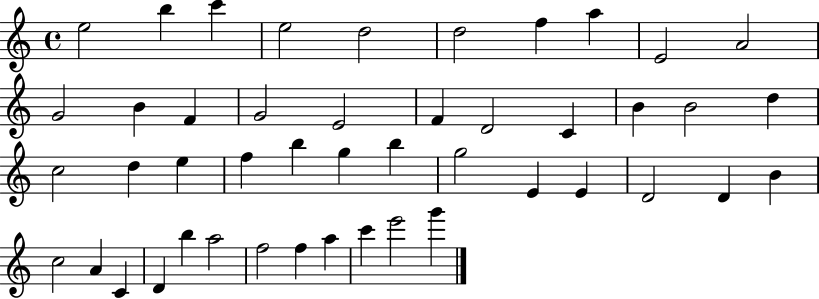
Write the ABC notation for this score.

X:1
T:
M:C
L:1/8
K:C
e4 b2 c'2 | e4 d4 | d4 f2 a2 | E4 A4 |
G4 B2 F2 | G4 E4 | F2 D4 C2 | B2 B4 d2 |
c4 d2 e2 | f2 b2 g2 b2 | g4 E2 E2 | D4 D2 B2 |
c4 A2 C2 | D2 b2 a4 | f4 f2 a2 | c'2 e'4 g'2 |]